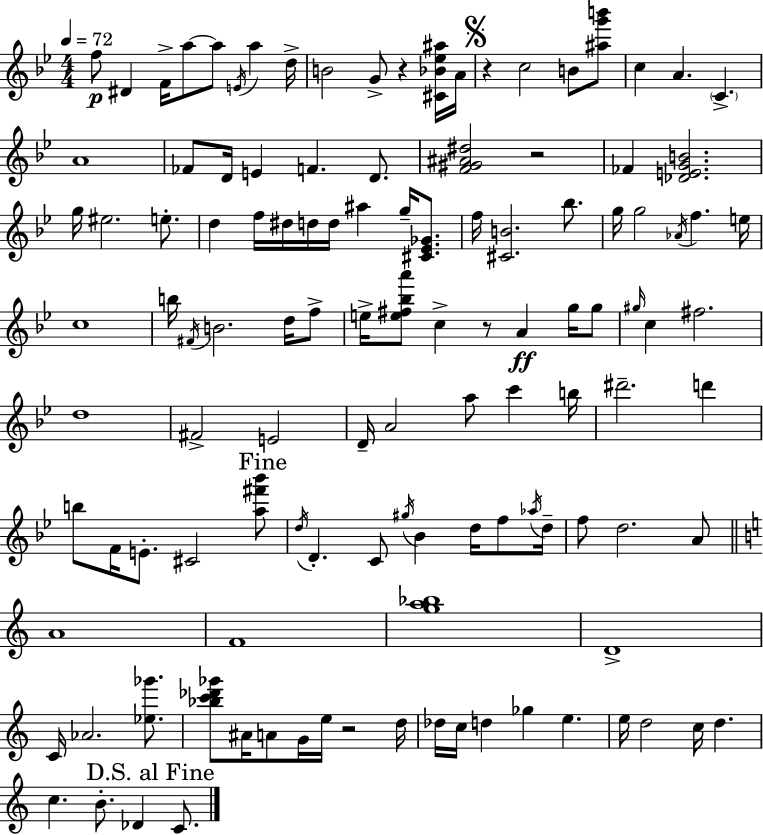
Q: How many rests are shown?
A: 5